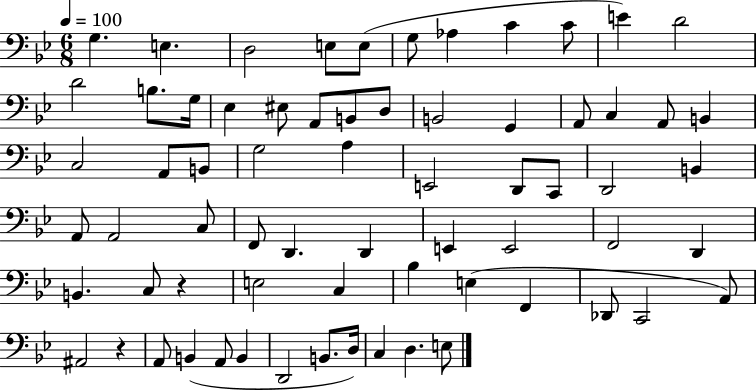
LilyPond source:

{
  \clef bass
  \numericTimeSignature
  \time 6/8
  \key bes \major
  \tempo 4 = 100
  g4. e4. | d2 e8 e8( | g8 aes4 c'4 c'8 | e'4) d'2 | \break d'2 b8. g16 | ees4 eis8 a,8 b,8 d8 | b,2 g,4 | a,8 c4 a,8 b,4 | \break c2 a,8 b,8 | g2 a4 | e,2 d,8 c,8 | d,2 b,4 | \break a,8 a,2 c8 | f,8 d,4. d,4 | e,4 e,2 | f,2 d,4 | \break b,4. c8 r4 | e2 c4 | bes4 e4( f,4 | des,8 c,2 a,8) | \break ais,2 r4 | a,8 b,4( a,8 b,4 | d,2 b,8. d16) | c4 d4. e8 | \break \bar "|."
}